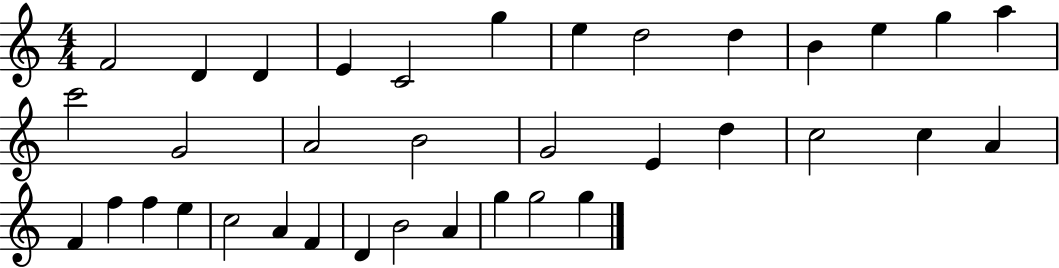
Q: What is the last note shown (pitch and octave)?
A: G5